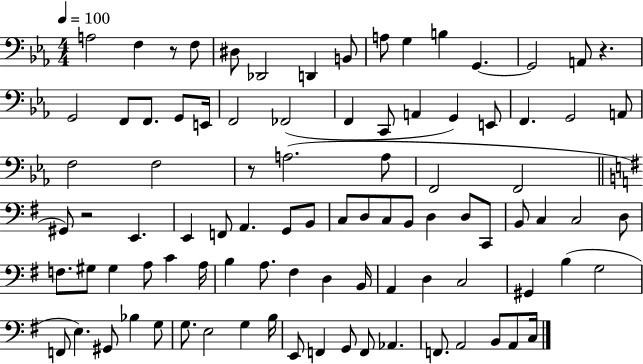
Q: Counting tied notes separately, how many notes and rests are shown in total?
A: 92